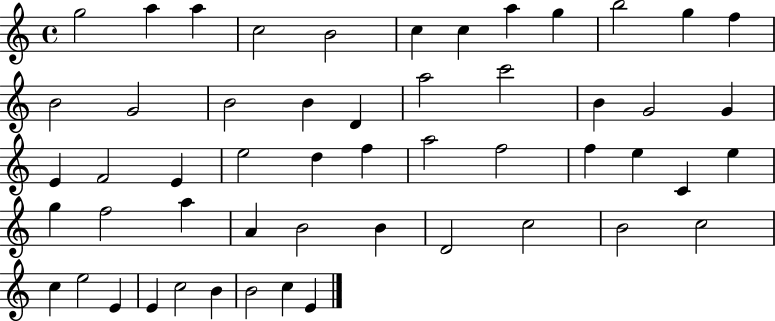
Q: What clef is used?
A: treble